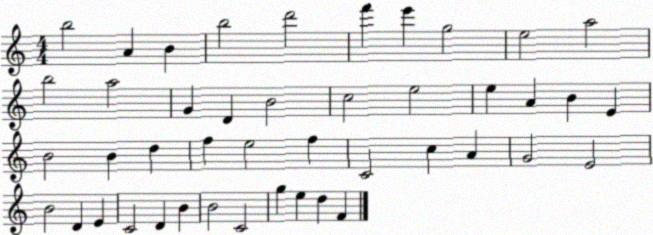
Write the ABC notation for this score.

X:1
T:
M:4/4
L:1/8
K:C
b4 A2 B2 | b4 d'4 | f'2 e'2 g4 | e4 a4 |
b4 a4 | G2 D2 B4 | c4 e4 | e2 A2 B2 E2 |
B4 B2 d2 | f2 e4 f2 | C4 c2 A2 | G4 E4 |
B4 D2 E2 | C4 D2 B2 | B4 C4 | g2 e2 d2 F2 |]